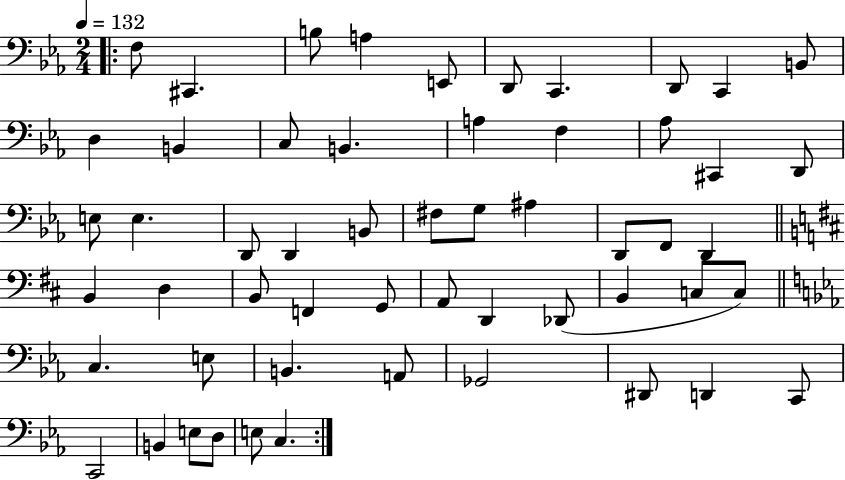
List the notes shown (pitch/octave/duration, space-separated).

F3/e C#2/q. B3/e A3/q E2/e D2/e C2/q. D2/e C2/q B2/e D3/q B2/q C3/e B2/q. A3/q F3/q Ab3/e C#2/q D2/e E3/e E3/q. D2/e D2/q B2/e F#3/e G3/e A#3/q D2/e F2/e D2/q B2/q D3/q B2/e F2/q G2/e A2/e D2/q Db2/e B2/q C3/e C3/e C3/q. E3/e B2/q. A2/e Gb2/h D#2/e D2/q C2/e C2/h B2/q E3/e D3/e E3/e C3/q.